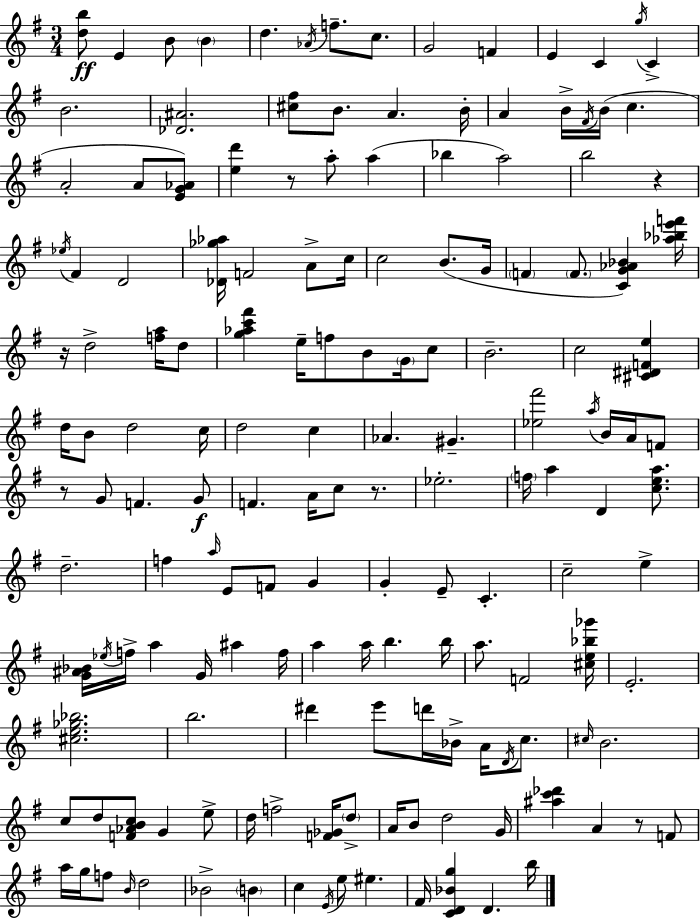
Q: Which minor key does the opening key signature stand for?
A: E minor